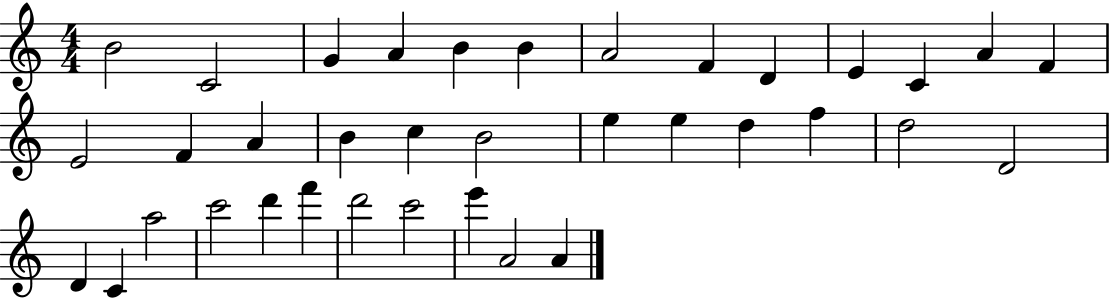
{
  \clef treble
  \numericTimeSignature
  \time 4/4
  \key c \major
  b'2 c'2 | g'4 a'4 b'4 b'4 | a'2 f'4 d'4 | e'4 c'4 a'4 f'4 | \break e'2 f'4 a'4 | b'4 c''4 b'2 | e''4 e''4 d''4 f''4 | d''2 d'2 | \break d'4 c'4 a''2 | c'''2 d'''4 f'''4 | d'''2 c'''2 | e'''4 a'2 a'4 | \break \bar "|."
}